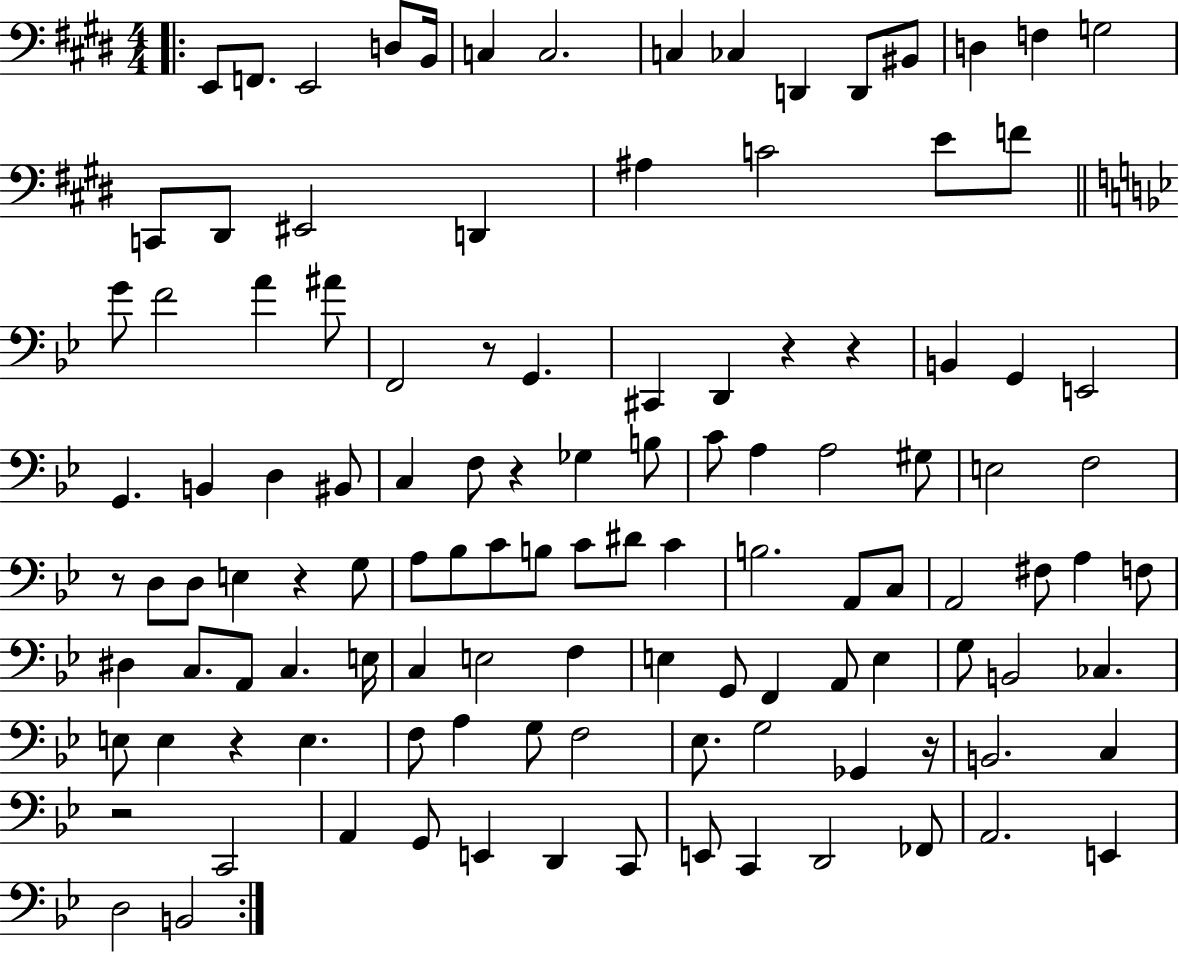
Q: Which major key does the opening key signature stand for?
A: E major